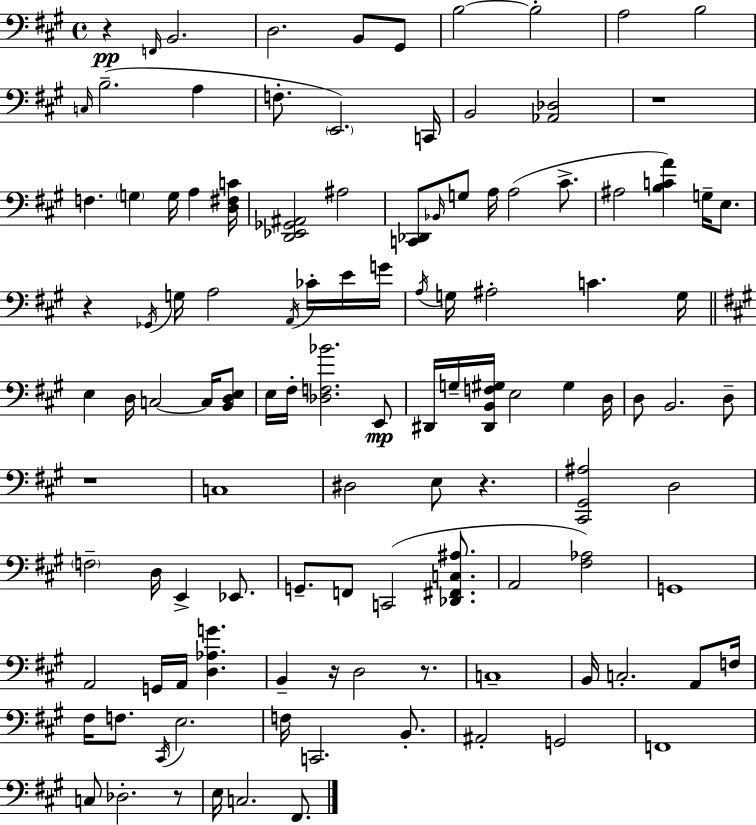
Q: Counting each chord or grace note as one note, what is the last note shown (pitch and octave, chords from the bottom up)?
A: F#2